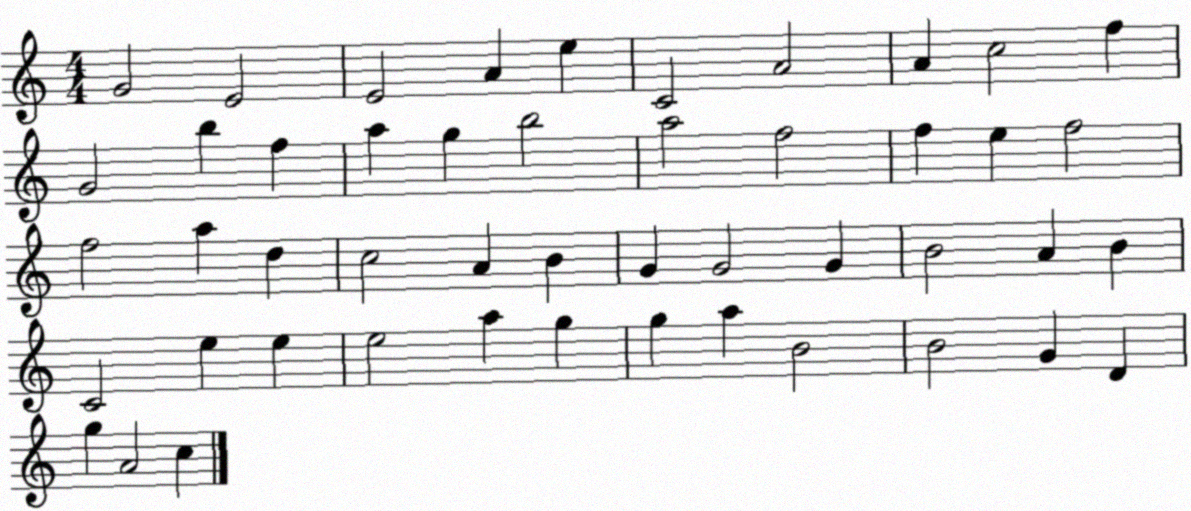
X:1
T:
M:4/4
L:1/8
K:C
G4 E4 | E4 A2 e2 | C4 A4 | A2 c4 f2 |
G4 b2 f2 | a2 g2 b4 | a4 f4 | f2 e2 f4 |
f4 a2 d2 | c4 A2 B2 | G2 G4 G2 | B4 A2 B2 |
C4 e2 e2 | e4 a2 g2 | g2 a2 B4 | B4 G2 D2 |
g2 A4 c2 |]